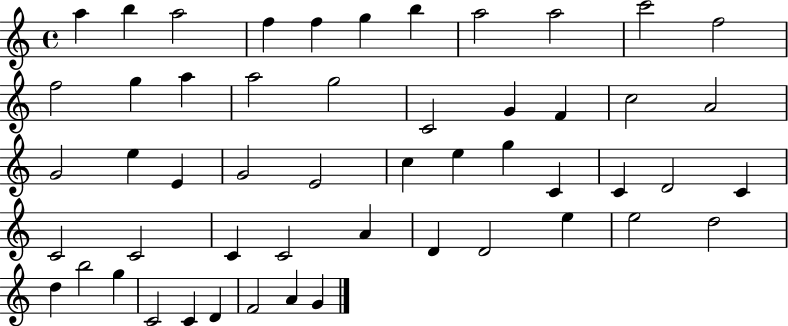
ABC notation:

X:1
T:
M:C
L:1/8
K:C
a2 b2 a4 | f2 f2 g2 b2 | a4 a4 | c'4 f4 |
f4 g2 a2 | a4 g4 | C4 G2 F2 | c4 A4 |
G4 e2 E2 | G4 E4 | c2 e2 g2 C2 | C2 D4 C2 |
C4 C4 | C2 C4 A2 | D2 D4 e2 | e4 d4 |
d2 b4 g2 | C4 C2 D2 | F4 A2 G2 |]